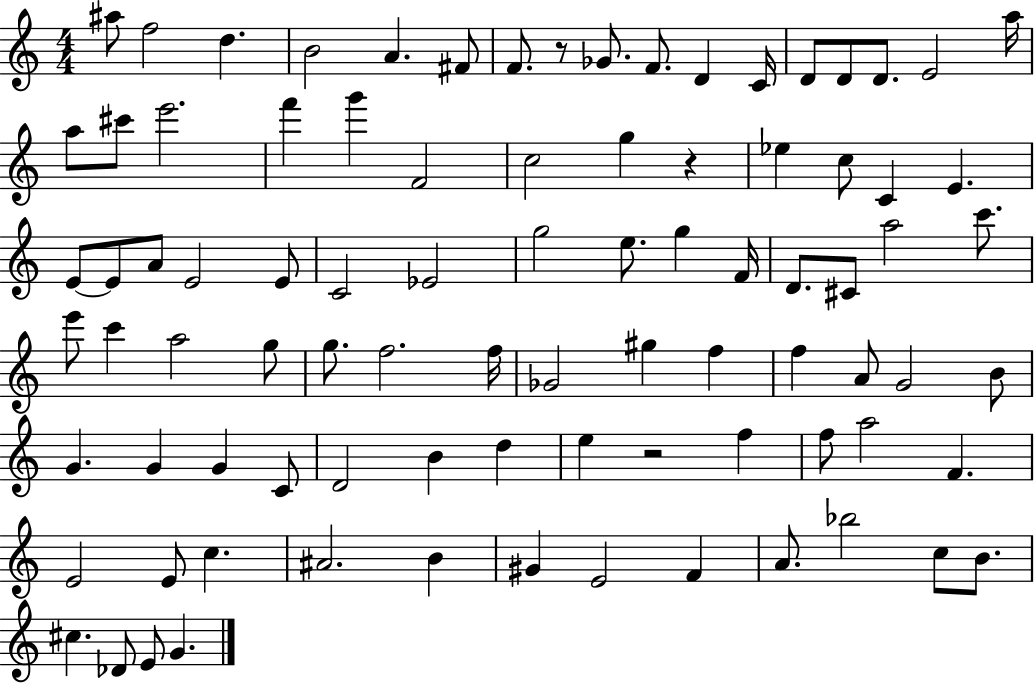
{
  \clef treble
  \numericTimeSignature
  \time 4/4
  \key c \major
  ais''8 f''2 d''4. | b'2 a'4. fis'8 | f'8. r8 ges'8. f'8. d'4 c'16 | d'8 d'8 d'8. e'2 a''16 | \break a''8 cis'''8 e'''2. | f'''4 g'''4 f'2 | c''2 g''4 r4 | ees''4 c''8 c'4 e'4. | \break e'8~ e'8 a'8 e'2 e'8 | c'2 ees'2 | g''2 e''8. g''4 f'16 | d'8. cis'8 a''2 c'''8. | \break e'''8 c'''4 a''2 g''8 | g''8. f''2. f''16 | ges'2 gis''4 f''4 | f''4 a'8 g'2 b'8 | \break g'4. g'4 g'4 c'8 | d'2 b'4 d''4 | e''4 r2 f''4 | f''8 a''2 f'4. | \break e'2 e'8 c''4. | ais'2. b'4 | gis'4 e'2 f'4 | a'8. bes''2 c''8 b'8. | \break cis''4. des'8 e'8 g'4. | \bar "|."
}